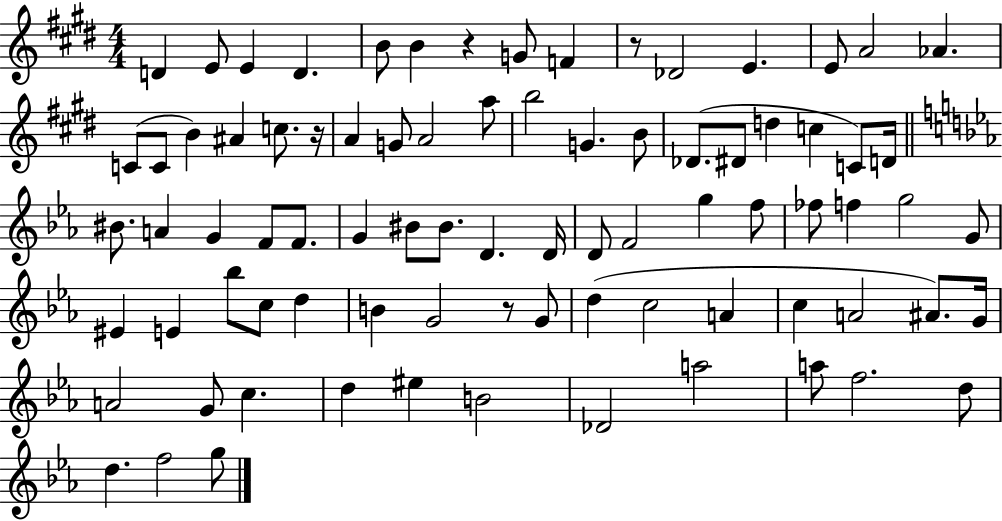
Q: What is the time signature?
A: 4/4